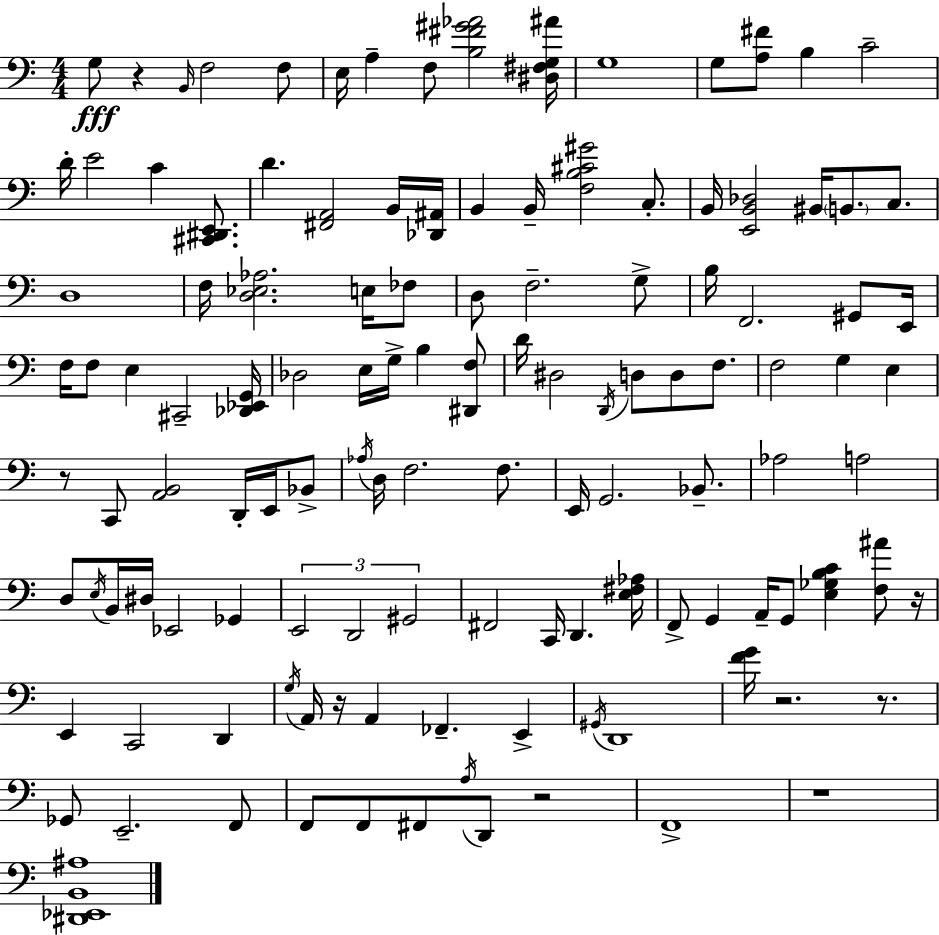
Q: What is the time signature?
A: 4/4